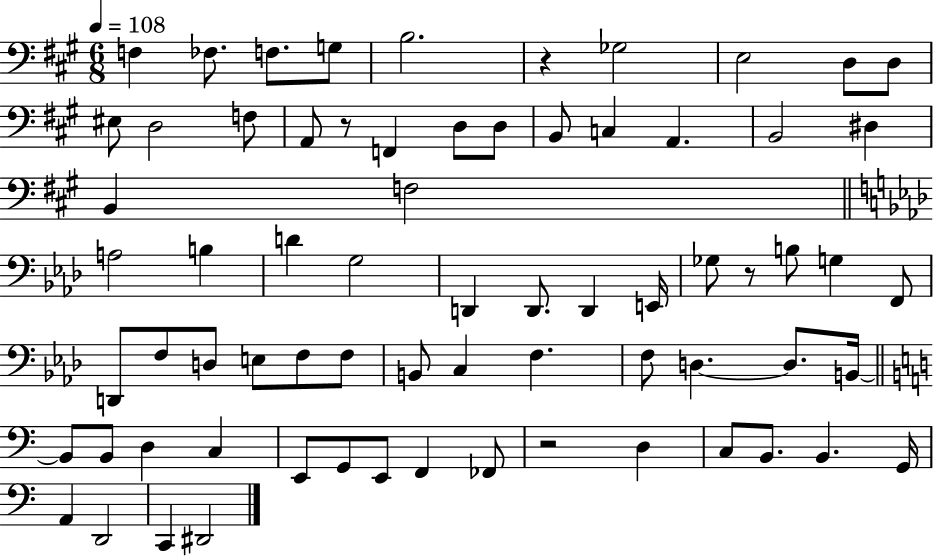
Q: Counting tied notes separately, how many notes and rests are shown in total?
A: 70